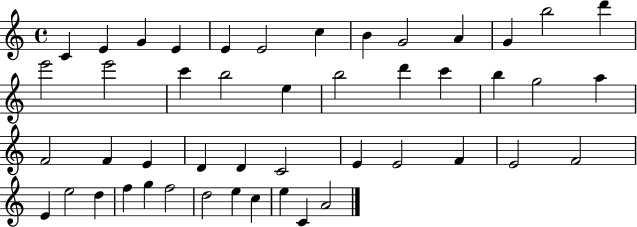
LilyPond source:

{
  \clef treble
  \time 4/4
  \defaultTimeSignature
  \key c \major
  c'4 e'4 g'4 e'4 | e'4 e'2 c''4 | b'4 g'2 a'4 | g'4 b''2 d'''4 | \break e'''2 e'''2 | c'''4 b''2 e''4 | b''2 d'''4 c'''4 | b''4 g''2 a''4 | \break f'2 f'4 e'4 | d'4 d'4 c'2 | e'4 e'2 f'4 | e'2 f'2 | \break e'4 e''2 d''4 | f''4 g''4 f''2 | d''2 e''4 c''4 | e''4 c'4 a'2 | \break \bar "|."
}